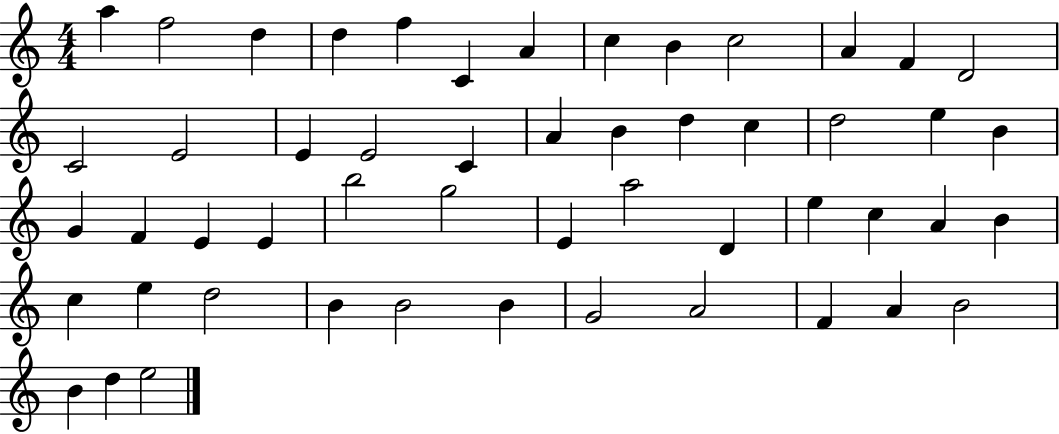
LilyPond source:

{
  \clef treble
  \numericTimeSignature
  \time 4/4
  \key c \major
  a''4 f''2 d''4 | d''4 f''4 c'4 a'4 | c''4 b'4 c''2 | a'4 f'4 d'2 | \break c'2 e'2 | e'4 e'2 c'4 | a'4 b'4 d''4 c''4 | d''2 e''4 b'4 | \break g'4 f'4 e'4 e'4 | b''2 g''2 | e'4 a''2 d'4 | e''4 c''4 a'4 b'4 | \break c''4 e''4 d''2 | b'4 b'2 b'4 | g'2 a'2 | f'4 a'4 b'2 | \break b'4 d''4 e''2 | \bar "|."
}